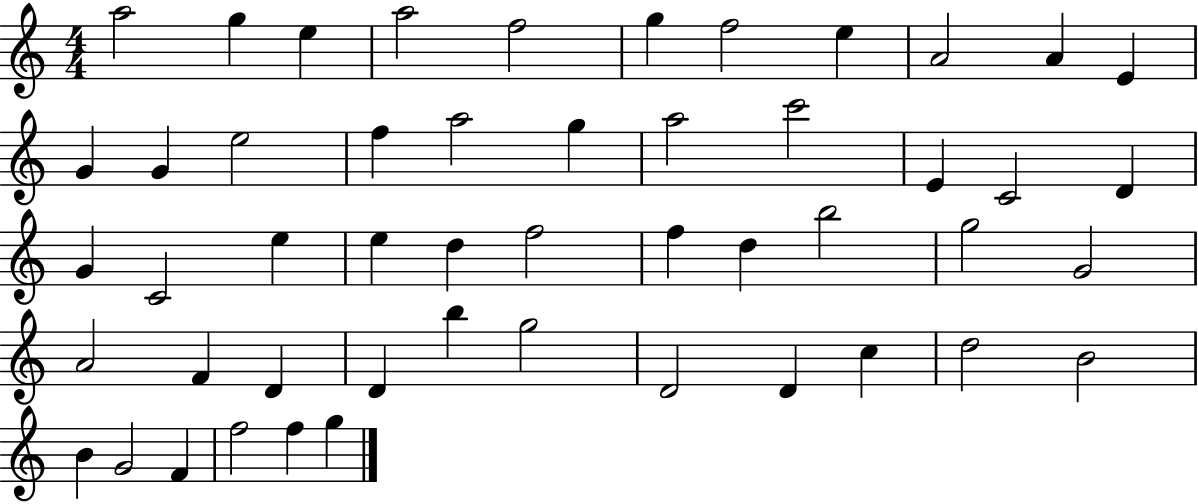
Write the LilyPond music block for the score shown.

{
  \clef treble
  \numericTimeSignature
  \time 4/4
  \key c \major
  a''2 g''4 e''4 | a''2 f''2 | g''4 f''2 e''4 | a'2 a'4 e'4 | \break g'4 g'4 e''2 | f''4 a''2 g''4 | a''2 c'''2 | e'4 c'2 d'4 | \break g'4 c'2 e''4 | e''4 d''4 f''2 | f''4 d''4 b''2 | g''2 g'2 | \break a'2 f'4 d'4 | d'4 b''4 g''2 | d'2 d'4 c''4 | d''2 b'2 | \break b'4 g'2 f'4 | f''2 f''4 g''4 | \bar "|."
}